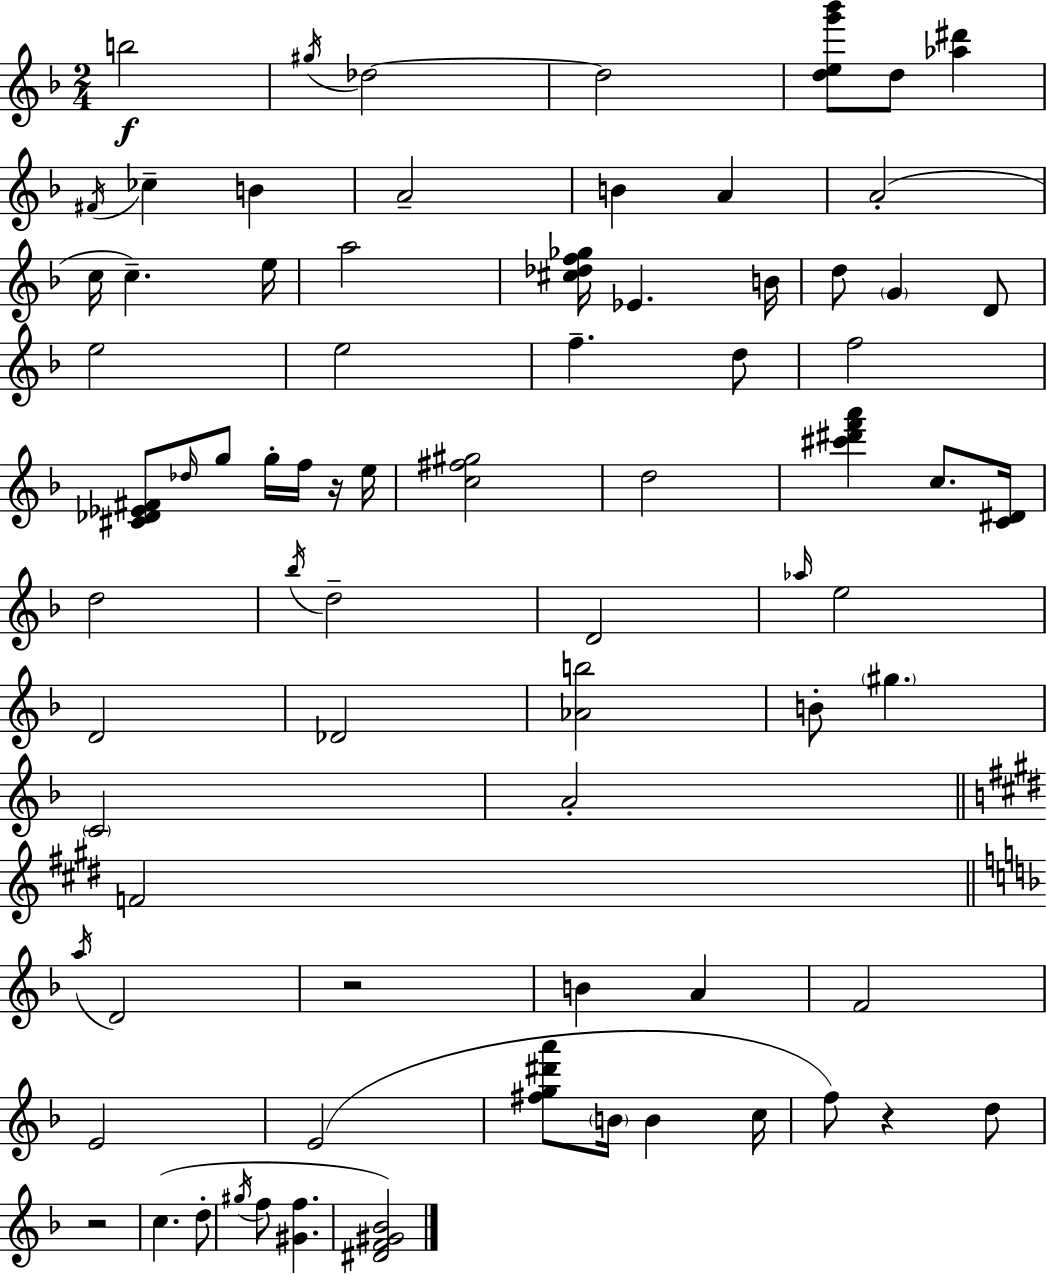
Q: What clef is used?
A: treble